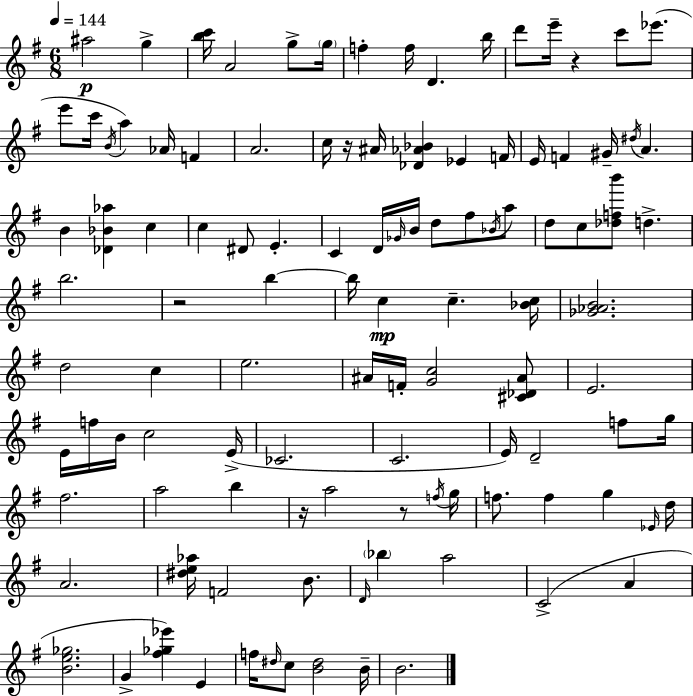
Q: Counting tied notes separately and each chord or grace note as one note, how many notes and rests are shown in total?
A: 110